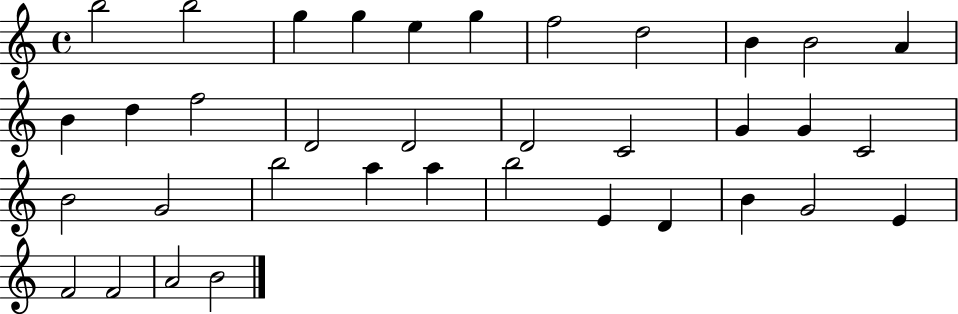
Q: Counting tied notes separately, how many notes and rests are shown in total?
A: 36